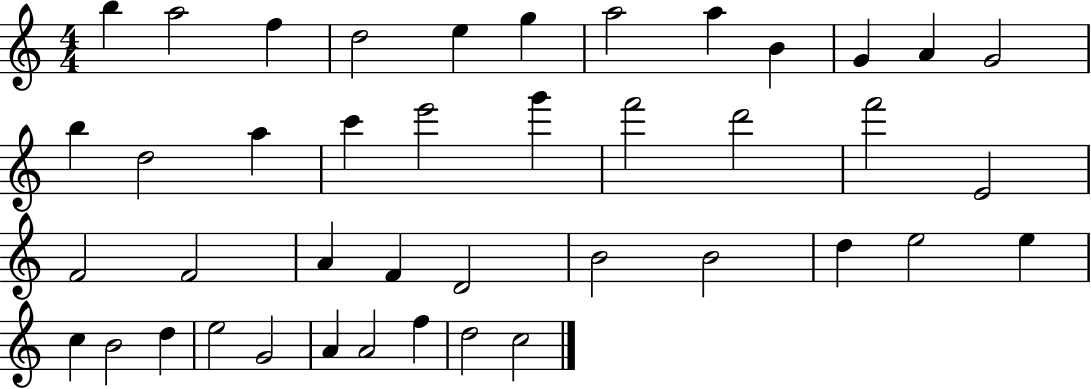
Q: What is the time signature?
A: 4/4